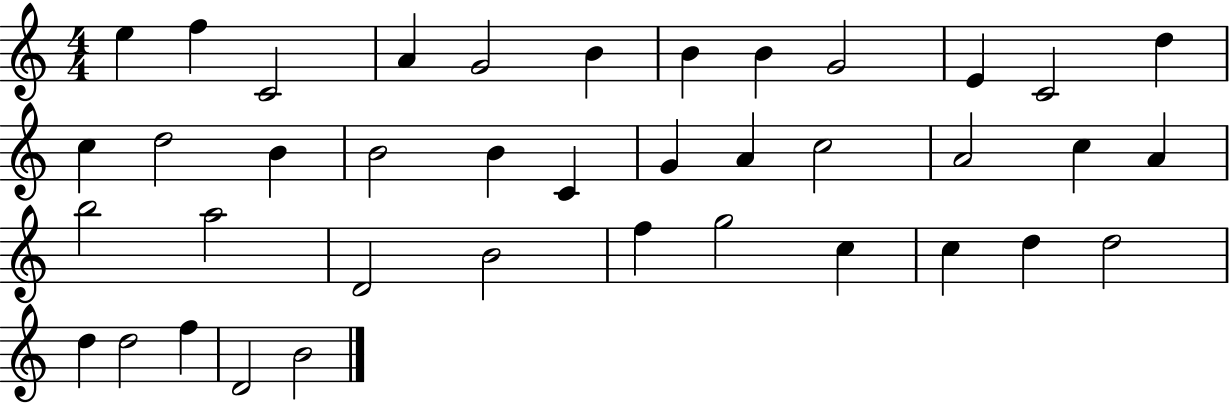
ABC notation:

X:1
T:
M:4/4
L:1/8
K:C
e2 f2 C4 | A2 G4 B2 | B2 B2 G4 | E2 C4 d2 |
c2 d4 B2 | B4 B2 C2 | G2 A2 c4 | A4 c2 A2 |
b4 a4 | D4 B4 | f2 g4 c2 | c2 d2 d4 |
d2 d4 f2 | D4 B4 |]